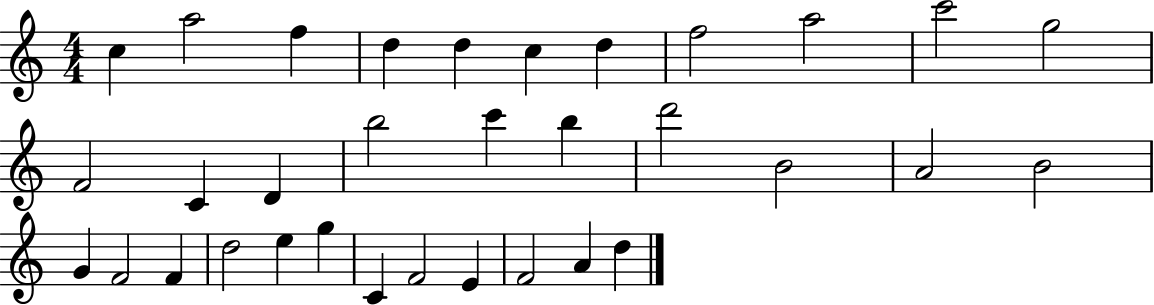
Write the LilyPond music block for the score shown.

{
  \clef treble
  \numericTimeSignature
  \time 4/4
  \key c \major
  c''4 a''2 f''4 | d''4 d''4 c''4 d''4 | f''2 a''2 | c'''2 g''2 | \break f'2 c'4 d'4 | b''2 c'''4 b''4 | d'''2 b'2 | a'2 b'2 | \break g'4 f'2 f'4 | d''2 e''4 g''4 | c'4 f'2 e'4 | f'2 a'4 d''4 | \break \bar "|."
}